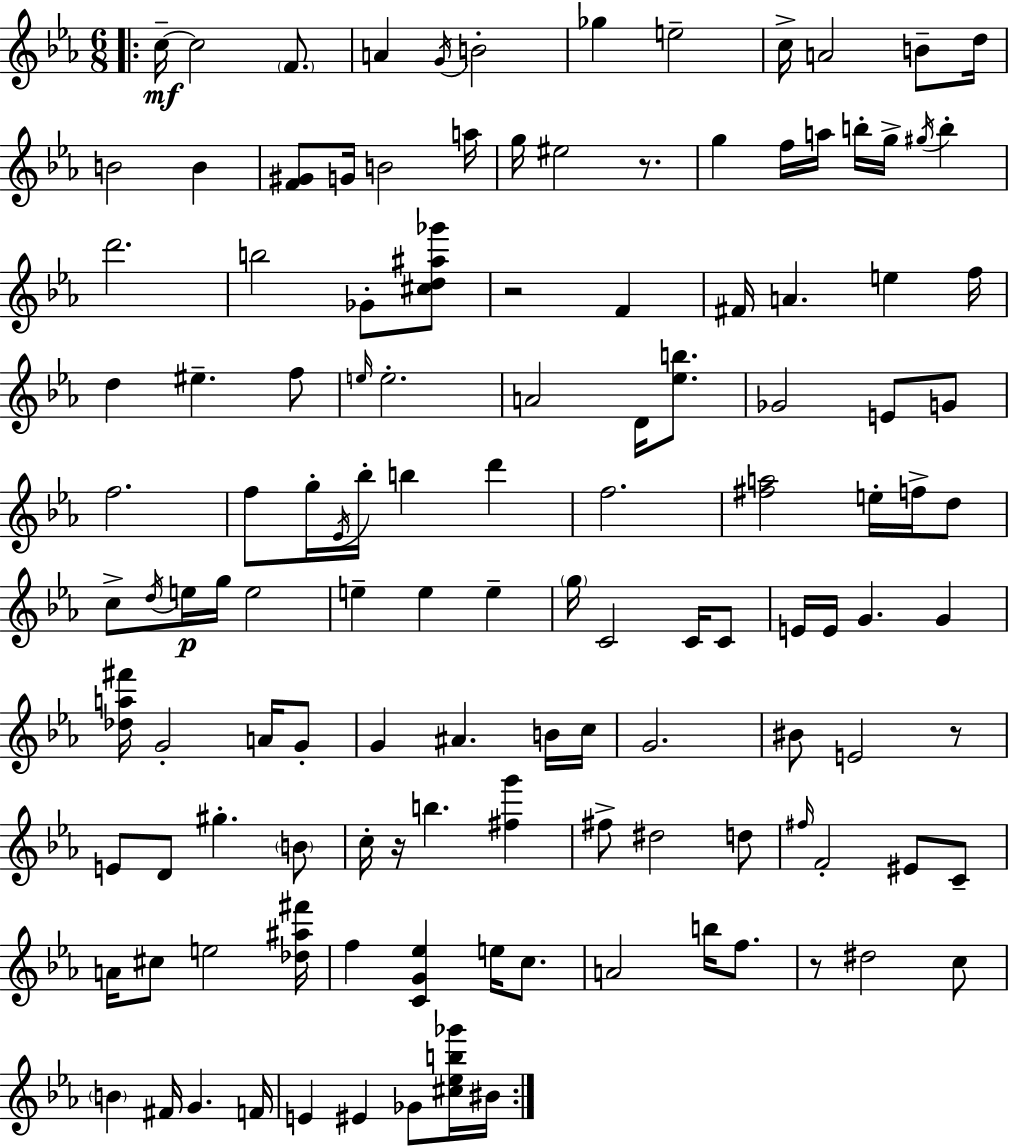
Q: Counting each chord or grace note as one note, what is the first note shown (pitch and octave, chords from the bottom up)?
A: C5